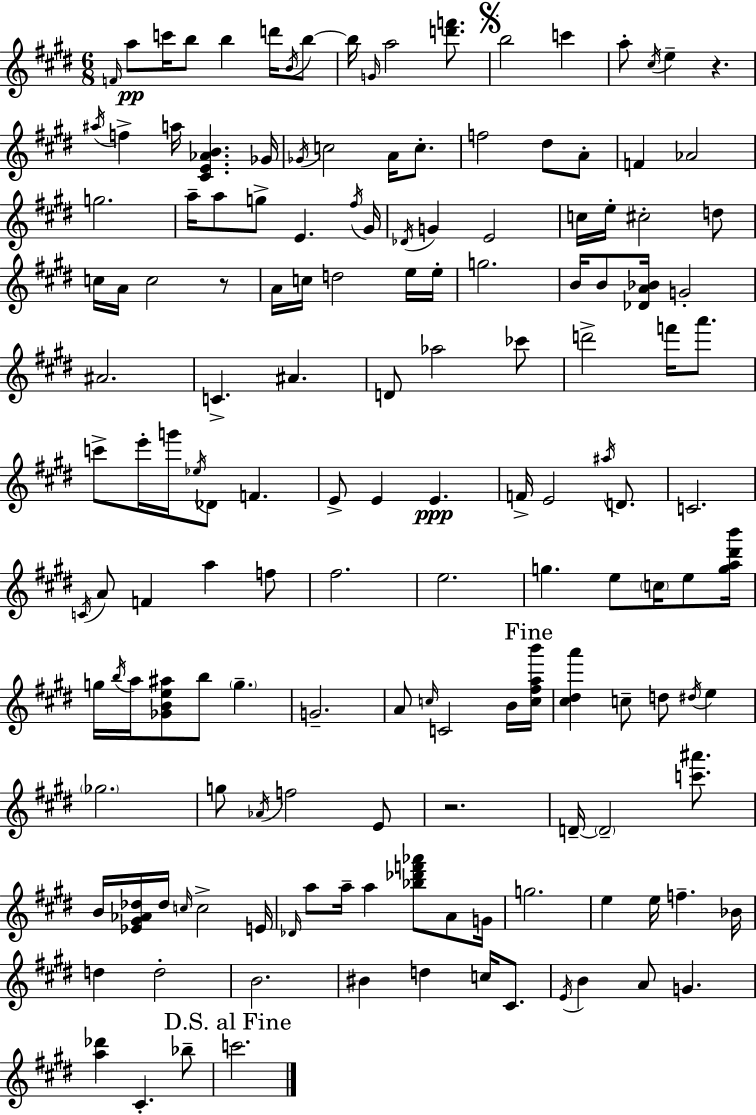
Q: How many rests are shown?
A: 3